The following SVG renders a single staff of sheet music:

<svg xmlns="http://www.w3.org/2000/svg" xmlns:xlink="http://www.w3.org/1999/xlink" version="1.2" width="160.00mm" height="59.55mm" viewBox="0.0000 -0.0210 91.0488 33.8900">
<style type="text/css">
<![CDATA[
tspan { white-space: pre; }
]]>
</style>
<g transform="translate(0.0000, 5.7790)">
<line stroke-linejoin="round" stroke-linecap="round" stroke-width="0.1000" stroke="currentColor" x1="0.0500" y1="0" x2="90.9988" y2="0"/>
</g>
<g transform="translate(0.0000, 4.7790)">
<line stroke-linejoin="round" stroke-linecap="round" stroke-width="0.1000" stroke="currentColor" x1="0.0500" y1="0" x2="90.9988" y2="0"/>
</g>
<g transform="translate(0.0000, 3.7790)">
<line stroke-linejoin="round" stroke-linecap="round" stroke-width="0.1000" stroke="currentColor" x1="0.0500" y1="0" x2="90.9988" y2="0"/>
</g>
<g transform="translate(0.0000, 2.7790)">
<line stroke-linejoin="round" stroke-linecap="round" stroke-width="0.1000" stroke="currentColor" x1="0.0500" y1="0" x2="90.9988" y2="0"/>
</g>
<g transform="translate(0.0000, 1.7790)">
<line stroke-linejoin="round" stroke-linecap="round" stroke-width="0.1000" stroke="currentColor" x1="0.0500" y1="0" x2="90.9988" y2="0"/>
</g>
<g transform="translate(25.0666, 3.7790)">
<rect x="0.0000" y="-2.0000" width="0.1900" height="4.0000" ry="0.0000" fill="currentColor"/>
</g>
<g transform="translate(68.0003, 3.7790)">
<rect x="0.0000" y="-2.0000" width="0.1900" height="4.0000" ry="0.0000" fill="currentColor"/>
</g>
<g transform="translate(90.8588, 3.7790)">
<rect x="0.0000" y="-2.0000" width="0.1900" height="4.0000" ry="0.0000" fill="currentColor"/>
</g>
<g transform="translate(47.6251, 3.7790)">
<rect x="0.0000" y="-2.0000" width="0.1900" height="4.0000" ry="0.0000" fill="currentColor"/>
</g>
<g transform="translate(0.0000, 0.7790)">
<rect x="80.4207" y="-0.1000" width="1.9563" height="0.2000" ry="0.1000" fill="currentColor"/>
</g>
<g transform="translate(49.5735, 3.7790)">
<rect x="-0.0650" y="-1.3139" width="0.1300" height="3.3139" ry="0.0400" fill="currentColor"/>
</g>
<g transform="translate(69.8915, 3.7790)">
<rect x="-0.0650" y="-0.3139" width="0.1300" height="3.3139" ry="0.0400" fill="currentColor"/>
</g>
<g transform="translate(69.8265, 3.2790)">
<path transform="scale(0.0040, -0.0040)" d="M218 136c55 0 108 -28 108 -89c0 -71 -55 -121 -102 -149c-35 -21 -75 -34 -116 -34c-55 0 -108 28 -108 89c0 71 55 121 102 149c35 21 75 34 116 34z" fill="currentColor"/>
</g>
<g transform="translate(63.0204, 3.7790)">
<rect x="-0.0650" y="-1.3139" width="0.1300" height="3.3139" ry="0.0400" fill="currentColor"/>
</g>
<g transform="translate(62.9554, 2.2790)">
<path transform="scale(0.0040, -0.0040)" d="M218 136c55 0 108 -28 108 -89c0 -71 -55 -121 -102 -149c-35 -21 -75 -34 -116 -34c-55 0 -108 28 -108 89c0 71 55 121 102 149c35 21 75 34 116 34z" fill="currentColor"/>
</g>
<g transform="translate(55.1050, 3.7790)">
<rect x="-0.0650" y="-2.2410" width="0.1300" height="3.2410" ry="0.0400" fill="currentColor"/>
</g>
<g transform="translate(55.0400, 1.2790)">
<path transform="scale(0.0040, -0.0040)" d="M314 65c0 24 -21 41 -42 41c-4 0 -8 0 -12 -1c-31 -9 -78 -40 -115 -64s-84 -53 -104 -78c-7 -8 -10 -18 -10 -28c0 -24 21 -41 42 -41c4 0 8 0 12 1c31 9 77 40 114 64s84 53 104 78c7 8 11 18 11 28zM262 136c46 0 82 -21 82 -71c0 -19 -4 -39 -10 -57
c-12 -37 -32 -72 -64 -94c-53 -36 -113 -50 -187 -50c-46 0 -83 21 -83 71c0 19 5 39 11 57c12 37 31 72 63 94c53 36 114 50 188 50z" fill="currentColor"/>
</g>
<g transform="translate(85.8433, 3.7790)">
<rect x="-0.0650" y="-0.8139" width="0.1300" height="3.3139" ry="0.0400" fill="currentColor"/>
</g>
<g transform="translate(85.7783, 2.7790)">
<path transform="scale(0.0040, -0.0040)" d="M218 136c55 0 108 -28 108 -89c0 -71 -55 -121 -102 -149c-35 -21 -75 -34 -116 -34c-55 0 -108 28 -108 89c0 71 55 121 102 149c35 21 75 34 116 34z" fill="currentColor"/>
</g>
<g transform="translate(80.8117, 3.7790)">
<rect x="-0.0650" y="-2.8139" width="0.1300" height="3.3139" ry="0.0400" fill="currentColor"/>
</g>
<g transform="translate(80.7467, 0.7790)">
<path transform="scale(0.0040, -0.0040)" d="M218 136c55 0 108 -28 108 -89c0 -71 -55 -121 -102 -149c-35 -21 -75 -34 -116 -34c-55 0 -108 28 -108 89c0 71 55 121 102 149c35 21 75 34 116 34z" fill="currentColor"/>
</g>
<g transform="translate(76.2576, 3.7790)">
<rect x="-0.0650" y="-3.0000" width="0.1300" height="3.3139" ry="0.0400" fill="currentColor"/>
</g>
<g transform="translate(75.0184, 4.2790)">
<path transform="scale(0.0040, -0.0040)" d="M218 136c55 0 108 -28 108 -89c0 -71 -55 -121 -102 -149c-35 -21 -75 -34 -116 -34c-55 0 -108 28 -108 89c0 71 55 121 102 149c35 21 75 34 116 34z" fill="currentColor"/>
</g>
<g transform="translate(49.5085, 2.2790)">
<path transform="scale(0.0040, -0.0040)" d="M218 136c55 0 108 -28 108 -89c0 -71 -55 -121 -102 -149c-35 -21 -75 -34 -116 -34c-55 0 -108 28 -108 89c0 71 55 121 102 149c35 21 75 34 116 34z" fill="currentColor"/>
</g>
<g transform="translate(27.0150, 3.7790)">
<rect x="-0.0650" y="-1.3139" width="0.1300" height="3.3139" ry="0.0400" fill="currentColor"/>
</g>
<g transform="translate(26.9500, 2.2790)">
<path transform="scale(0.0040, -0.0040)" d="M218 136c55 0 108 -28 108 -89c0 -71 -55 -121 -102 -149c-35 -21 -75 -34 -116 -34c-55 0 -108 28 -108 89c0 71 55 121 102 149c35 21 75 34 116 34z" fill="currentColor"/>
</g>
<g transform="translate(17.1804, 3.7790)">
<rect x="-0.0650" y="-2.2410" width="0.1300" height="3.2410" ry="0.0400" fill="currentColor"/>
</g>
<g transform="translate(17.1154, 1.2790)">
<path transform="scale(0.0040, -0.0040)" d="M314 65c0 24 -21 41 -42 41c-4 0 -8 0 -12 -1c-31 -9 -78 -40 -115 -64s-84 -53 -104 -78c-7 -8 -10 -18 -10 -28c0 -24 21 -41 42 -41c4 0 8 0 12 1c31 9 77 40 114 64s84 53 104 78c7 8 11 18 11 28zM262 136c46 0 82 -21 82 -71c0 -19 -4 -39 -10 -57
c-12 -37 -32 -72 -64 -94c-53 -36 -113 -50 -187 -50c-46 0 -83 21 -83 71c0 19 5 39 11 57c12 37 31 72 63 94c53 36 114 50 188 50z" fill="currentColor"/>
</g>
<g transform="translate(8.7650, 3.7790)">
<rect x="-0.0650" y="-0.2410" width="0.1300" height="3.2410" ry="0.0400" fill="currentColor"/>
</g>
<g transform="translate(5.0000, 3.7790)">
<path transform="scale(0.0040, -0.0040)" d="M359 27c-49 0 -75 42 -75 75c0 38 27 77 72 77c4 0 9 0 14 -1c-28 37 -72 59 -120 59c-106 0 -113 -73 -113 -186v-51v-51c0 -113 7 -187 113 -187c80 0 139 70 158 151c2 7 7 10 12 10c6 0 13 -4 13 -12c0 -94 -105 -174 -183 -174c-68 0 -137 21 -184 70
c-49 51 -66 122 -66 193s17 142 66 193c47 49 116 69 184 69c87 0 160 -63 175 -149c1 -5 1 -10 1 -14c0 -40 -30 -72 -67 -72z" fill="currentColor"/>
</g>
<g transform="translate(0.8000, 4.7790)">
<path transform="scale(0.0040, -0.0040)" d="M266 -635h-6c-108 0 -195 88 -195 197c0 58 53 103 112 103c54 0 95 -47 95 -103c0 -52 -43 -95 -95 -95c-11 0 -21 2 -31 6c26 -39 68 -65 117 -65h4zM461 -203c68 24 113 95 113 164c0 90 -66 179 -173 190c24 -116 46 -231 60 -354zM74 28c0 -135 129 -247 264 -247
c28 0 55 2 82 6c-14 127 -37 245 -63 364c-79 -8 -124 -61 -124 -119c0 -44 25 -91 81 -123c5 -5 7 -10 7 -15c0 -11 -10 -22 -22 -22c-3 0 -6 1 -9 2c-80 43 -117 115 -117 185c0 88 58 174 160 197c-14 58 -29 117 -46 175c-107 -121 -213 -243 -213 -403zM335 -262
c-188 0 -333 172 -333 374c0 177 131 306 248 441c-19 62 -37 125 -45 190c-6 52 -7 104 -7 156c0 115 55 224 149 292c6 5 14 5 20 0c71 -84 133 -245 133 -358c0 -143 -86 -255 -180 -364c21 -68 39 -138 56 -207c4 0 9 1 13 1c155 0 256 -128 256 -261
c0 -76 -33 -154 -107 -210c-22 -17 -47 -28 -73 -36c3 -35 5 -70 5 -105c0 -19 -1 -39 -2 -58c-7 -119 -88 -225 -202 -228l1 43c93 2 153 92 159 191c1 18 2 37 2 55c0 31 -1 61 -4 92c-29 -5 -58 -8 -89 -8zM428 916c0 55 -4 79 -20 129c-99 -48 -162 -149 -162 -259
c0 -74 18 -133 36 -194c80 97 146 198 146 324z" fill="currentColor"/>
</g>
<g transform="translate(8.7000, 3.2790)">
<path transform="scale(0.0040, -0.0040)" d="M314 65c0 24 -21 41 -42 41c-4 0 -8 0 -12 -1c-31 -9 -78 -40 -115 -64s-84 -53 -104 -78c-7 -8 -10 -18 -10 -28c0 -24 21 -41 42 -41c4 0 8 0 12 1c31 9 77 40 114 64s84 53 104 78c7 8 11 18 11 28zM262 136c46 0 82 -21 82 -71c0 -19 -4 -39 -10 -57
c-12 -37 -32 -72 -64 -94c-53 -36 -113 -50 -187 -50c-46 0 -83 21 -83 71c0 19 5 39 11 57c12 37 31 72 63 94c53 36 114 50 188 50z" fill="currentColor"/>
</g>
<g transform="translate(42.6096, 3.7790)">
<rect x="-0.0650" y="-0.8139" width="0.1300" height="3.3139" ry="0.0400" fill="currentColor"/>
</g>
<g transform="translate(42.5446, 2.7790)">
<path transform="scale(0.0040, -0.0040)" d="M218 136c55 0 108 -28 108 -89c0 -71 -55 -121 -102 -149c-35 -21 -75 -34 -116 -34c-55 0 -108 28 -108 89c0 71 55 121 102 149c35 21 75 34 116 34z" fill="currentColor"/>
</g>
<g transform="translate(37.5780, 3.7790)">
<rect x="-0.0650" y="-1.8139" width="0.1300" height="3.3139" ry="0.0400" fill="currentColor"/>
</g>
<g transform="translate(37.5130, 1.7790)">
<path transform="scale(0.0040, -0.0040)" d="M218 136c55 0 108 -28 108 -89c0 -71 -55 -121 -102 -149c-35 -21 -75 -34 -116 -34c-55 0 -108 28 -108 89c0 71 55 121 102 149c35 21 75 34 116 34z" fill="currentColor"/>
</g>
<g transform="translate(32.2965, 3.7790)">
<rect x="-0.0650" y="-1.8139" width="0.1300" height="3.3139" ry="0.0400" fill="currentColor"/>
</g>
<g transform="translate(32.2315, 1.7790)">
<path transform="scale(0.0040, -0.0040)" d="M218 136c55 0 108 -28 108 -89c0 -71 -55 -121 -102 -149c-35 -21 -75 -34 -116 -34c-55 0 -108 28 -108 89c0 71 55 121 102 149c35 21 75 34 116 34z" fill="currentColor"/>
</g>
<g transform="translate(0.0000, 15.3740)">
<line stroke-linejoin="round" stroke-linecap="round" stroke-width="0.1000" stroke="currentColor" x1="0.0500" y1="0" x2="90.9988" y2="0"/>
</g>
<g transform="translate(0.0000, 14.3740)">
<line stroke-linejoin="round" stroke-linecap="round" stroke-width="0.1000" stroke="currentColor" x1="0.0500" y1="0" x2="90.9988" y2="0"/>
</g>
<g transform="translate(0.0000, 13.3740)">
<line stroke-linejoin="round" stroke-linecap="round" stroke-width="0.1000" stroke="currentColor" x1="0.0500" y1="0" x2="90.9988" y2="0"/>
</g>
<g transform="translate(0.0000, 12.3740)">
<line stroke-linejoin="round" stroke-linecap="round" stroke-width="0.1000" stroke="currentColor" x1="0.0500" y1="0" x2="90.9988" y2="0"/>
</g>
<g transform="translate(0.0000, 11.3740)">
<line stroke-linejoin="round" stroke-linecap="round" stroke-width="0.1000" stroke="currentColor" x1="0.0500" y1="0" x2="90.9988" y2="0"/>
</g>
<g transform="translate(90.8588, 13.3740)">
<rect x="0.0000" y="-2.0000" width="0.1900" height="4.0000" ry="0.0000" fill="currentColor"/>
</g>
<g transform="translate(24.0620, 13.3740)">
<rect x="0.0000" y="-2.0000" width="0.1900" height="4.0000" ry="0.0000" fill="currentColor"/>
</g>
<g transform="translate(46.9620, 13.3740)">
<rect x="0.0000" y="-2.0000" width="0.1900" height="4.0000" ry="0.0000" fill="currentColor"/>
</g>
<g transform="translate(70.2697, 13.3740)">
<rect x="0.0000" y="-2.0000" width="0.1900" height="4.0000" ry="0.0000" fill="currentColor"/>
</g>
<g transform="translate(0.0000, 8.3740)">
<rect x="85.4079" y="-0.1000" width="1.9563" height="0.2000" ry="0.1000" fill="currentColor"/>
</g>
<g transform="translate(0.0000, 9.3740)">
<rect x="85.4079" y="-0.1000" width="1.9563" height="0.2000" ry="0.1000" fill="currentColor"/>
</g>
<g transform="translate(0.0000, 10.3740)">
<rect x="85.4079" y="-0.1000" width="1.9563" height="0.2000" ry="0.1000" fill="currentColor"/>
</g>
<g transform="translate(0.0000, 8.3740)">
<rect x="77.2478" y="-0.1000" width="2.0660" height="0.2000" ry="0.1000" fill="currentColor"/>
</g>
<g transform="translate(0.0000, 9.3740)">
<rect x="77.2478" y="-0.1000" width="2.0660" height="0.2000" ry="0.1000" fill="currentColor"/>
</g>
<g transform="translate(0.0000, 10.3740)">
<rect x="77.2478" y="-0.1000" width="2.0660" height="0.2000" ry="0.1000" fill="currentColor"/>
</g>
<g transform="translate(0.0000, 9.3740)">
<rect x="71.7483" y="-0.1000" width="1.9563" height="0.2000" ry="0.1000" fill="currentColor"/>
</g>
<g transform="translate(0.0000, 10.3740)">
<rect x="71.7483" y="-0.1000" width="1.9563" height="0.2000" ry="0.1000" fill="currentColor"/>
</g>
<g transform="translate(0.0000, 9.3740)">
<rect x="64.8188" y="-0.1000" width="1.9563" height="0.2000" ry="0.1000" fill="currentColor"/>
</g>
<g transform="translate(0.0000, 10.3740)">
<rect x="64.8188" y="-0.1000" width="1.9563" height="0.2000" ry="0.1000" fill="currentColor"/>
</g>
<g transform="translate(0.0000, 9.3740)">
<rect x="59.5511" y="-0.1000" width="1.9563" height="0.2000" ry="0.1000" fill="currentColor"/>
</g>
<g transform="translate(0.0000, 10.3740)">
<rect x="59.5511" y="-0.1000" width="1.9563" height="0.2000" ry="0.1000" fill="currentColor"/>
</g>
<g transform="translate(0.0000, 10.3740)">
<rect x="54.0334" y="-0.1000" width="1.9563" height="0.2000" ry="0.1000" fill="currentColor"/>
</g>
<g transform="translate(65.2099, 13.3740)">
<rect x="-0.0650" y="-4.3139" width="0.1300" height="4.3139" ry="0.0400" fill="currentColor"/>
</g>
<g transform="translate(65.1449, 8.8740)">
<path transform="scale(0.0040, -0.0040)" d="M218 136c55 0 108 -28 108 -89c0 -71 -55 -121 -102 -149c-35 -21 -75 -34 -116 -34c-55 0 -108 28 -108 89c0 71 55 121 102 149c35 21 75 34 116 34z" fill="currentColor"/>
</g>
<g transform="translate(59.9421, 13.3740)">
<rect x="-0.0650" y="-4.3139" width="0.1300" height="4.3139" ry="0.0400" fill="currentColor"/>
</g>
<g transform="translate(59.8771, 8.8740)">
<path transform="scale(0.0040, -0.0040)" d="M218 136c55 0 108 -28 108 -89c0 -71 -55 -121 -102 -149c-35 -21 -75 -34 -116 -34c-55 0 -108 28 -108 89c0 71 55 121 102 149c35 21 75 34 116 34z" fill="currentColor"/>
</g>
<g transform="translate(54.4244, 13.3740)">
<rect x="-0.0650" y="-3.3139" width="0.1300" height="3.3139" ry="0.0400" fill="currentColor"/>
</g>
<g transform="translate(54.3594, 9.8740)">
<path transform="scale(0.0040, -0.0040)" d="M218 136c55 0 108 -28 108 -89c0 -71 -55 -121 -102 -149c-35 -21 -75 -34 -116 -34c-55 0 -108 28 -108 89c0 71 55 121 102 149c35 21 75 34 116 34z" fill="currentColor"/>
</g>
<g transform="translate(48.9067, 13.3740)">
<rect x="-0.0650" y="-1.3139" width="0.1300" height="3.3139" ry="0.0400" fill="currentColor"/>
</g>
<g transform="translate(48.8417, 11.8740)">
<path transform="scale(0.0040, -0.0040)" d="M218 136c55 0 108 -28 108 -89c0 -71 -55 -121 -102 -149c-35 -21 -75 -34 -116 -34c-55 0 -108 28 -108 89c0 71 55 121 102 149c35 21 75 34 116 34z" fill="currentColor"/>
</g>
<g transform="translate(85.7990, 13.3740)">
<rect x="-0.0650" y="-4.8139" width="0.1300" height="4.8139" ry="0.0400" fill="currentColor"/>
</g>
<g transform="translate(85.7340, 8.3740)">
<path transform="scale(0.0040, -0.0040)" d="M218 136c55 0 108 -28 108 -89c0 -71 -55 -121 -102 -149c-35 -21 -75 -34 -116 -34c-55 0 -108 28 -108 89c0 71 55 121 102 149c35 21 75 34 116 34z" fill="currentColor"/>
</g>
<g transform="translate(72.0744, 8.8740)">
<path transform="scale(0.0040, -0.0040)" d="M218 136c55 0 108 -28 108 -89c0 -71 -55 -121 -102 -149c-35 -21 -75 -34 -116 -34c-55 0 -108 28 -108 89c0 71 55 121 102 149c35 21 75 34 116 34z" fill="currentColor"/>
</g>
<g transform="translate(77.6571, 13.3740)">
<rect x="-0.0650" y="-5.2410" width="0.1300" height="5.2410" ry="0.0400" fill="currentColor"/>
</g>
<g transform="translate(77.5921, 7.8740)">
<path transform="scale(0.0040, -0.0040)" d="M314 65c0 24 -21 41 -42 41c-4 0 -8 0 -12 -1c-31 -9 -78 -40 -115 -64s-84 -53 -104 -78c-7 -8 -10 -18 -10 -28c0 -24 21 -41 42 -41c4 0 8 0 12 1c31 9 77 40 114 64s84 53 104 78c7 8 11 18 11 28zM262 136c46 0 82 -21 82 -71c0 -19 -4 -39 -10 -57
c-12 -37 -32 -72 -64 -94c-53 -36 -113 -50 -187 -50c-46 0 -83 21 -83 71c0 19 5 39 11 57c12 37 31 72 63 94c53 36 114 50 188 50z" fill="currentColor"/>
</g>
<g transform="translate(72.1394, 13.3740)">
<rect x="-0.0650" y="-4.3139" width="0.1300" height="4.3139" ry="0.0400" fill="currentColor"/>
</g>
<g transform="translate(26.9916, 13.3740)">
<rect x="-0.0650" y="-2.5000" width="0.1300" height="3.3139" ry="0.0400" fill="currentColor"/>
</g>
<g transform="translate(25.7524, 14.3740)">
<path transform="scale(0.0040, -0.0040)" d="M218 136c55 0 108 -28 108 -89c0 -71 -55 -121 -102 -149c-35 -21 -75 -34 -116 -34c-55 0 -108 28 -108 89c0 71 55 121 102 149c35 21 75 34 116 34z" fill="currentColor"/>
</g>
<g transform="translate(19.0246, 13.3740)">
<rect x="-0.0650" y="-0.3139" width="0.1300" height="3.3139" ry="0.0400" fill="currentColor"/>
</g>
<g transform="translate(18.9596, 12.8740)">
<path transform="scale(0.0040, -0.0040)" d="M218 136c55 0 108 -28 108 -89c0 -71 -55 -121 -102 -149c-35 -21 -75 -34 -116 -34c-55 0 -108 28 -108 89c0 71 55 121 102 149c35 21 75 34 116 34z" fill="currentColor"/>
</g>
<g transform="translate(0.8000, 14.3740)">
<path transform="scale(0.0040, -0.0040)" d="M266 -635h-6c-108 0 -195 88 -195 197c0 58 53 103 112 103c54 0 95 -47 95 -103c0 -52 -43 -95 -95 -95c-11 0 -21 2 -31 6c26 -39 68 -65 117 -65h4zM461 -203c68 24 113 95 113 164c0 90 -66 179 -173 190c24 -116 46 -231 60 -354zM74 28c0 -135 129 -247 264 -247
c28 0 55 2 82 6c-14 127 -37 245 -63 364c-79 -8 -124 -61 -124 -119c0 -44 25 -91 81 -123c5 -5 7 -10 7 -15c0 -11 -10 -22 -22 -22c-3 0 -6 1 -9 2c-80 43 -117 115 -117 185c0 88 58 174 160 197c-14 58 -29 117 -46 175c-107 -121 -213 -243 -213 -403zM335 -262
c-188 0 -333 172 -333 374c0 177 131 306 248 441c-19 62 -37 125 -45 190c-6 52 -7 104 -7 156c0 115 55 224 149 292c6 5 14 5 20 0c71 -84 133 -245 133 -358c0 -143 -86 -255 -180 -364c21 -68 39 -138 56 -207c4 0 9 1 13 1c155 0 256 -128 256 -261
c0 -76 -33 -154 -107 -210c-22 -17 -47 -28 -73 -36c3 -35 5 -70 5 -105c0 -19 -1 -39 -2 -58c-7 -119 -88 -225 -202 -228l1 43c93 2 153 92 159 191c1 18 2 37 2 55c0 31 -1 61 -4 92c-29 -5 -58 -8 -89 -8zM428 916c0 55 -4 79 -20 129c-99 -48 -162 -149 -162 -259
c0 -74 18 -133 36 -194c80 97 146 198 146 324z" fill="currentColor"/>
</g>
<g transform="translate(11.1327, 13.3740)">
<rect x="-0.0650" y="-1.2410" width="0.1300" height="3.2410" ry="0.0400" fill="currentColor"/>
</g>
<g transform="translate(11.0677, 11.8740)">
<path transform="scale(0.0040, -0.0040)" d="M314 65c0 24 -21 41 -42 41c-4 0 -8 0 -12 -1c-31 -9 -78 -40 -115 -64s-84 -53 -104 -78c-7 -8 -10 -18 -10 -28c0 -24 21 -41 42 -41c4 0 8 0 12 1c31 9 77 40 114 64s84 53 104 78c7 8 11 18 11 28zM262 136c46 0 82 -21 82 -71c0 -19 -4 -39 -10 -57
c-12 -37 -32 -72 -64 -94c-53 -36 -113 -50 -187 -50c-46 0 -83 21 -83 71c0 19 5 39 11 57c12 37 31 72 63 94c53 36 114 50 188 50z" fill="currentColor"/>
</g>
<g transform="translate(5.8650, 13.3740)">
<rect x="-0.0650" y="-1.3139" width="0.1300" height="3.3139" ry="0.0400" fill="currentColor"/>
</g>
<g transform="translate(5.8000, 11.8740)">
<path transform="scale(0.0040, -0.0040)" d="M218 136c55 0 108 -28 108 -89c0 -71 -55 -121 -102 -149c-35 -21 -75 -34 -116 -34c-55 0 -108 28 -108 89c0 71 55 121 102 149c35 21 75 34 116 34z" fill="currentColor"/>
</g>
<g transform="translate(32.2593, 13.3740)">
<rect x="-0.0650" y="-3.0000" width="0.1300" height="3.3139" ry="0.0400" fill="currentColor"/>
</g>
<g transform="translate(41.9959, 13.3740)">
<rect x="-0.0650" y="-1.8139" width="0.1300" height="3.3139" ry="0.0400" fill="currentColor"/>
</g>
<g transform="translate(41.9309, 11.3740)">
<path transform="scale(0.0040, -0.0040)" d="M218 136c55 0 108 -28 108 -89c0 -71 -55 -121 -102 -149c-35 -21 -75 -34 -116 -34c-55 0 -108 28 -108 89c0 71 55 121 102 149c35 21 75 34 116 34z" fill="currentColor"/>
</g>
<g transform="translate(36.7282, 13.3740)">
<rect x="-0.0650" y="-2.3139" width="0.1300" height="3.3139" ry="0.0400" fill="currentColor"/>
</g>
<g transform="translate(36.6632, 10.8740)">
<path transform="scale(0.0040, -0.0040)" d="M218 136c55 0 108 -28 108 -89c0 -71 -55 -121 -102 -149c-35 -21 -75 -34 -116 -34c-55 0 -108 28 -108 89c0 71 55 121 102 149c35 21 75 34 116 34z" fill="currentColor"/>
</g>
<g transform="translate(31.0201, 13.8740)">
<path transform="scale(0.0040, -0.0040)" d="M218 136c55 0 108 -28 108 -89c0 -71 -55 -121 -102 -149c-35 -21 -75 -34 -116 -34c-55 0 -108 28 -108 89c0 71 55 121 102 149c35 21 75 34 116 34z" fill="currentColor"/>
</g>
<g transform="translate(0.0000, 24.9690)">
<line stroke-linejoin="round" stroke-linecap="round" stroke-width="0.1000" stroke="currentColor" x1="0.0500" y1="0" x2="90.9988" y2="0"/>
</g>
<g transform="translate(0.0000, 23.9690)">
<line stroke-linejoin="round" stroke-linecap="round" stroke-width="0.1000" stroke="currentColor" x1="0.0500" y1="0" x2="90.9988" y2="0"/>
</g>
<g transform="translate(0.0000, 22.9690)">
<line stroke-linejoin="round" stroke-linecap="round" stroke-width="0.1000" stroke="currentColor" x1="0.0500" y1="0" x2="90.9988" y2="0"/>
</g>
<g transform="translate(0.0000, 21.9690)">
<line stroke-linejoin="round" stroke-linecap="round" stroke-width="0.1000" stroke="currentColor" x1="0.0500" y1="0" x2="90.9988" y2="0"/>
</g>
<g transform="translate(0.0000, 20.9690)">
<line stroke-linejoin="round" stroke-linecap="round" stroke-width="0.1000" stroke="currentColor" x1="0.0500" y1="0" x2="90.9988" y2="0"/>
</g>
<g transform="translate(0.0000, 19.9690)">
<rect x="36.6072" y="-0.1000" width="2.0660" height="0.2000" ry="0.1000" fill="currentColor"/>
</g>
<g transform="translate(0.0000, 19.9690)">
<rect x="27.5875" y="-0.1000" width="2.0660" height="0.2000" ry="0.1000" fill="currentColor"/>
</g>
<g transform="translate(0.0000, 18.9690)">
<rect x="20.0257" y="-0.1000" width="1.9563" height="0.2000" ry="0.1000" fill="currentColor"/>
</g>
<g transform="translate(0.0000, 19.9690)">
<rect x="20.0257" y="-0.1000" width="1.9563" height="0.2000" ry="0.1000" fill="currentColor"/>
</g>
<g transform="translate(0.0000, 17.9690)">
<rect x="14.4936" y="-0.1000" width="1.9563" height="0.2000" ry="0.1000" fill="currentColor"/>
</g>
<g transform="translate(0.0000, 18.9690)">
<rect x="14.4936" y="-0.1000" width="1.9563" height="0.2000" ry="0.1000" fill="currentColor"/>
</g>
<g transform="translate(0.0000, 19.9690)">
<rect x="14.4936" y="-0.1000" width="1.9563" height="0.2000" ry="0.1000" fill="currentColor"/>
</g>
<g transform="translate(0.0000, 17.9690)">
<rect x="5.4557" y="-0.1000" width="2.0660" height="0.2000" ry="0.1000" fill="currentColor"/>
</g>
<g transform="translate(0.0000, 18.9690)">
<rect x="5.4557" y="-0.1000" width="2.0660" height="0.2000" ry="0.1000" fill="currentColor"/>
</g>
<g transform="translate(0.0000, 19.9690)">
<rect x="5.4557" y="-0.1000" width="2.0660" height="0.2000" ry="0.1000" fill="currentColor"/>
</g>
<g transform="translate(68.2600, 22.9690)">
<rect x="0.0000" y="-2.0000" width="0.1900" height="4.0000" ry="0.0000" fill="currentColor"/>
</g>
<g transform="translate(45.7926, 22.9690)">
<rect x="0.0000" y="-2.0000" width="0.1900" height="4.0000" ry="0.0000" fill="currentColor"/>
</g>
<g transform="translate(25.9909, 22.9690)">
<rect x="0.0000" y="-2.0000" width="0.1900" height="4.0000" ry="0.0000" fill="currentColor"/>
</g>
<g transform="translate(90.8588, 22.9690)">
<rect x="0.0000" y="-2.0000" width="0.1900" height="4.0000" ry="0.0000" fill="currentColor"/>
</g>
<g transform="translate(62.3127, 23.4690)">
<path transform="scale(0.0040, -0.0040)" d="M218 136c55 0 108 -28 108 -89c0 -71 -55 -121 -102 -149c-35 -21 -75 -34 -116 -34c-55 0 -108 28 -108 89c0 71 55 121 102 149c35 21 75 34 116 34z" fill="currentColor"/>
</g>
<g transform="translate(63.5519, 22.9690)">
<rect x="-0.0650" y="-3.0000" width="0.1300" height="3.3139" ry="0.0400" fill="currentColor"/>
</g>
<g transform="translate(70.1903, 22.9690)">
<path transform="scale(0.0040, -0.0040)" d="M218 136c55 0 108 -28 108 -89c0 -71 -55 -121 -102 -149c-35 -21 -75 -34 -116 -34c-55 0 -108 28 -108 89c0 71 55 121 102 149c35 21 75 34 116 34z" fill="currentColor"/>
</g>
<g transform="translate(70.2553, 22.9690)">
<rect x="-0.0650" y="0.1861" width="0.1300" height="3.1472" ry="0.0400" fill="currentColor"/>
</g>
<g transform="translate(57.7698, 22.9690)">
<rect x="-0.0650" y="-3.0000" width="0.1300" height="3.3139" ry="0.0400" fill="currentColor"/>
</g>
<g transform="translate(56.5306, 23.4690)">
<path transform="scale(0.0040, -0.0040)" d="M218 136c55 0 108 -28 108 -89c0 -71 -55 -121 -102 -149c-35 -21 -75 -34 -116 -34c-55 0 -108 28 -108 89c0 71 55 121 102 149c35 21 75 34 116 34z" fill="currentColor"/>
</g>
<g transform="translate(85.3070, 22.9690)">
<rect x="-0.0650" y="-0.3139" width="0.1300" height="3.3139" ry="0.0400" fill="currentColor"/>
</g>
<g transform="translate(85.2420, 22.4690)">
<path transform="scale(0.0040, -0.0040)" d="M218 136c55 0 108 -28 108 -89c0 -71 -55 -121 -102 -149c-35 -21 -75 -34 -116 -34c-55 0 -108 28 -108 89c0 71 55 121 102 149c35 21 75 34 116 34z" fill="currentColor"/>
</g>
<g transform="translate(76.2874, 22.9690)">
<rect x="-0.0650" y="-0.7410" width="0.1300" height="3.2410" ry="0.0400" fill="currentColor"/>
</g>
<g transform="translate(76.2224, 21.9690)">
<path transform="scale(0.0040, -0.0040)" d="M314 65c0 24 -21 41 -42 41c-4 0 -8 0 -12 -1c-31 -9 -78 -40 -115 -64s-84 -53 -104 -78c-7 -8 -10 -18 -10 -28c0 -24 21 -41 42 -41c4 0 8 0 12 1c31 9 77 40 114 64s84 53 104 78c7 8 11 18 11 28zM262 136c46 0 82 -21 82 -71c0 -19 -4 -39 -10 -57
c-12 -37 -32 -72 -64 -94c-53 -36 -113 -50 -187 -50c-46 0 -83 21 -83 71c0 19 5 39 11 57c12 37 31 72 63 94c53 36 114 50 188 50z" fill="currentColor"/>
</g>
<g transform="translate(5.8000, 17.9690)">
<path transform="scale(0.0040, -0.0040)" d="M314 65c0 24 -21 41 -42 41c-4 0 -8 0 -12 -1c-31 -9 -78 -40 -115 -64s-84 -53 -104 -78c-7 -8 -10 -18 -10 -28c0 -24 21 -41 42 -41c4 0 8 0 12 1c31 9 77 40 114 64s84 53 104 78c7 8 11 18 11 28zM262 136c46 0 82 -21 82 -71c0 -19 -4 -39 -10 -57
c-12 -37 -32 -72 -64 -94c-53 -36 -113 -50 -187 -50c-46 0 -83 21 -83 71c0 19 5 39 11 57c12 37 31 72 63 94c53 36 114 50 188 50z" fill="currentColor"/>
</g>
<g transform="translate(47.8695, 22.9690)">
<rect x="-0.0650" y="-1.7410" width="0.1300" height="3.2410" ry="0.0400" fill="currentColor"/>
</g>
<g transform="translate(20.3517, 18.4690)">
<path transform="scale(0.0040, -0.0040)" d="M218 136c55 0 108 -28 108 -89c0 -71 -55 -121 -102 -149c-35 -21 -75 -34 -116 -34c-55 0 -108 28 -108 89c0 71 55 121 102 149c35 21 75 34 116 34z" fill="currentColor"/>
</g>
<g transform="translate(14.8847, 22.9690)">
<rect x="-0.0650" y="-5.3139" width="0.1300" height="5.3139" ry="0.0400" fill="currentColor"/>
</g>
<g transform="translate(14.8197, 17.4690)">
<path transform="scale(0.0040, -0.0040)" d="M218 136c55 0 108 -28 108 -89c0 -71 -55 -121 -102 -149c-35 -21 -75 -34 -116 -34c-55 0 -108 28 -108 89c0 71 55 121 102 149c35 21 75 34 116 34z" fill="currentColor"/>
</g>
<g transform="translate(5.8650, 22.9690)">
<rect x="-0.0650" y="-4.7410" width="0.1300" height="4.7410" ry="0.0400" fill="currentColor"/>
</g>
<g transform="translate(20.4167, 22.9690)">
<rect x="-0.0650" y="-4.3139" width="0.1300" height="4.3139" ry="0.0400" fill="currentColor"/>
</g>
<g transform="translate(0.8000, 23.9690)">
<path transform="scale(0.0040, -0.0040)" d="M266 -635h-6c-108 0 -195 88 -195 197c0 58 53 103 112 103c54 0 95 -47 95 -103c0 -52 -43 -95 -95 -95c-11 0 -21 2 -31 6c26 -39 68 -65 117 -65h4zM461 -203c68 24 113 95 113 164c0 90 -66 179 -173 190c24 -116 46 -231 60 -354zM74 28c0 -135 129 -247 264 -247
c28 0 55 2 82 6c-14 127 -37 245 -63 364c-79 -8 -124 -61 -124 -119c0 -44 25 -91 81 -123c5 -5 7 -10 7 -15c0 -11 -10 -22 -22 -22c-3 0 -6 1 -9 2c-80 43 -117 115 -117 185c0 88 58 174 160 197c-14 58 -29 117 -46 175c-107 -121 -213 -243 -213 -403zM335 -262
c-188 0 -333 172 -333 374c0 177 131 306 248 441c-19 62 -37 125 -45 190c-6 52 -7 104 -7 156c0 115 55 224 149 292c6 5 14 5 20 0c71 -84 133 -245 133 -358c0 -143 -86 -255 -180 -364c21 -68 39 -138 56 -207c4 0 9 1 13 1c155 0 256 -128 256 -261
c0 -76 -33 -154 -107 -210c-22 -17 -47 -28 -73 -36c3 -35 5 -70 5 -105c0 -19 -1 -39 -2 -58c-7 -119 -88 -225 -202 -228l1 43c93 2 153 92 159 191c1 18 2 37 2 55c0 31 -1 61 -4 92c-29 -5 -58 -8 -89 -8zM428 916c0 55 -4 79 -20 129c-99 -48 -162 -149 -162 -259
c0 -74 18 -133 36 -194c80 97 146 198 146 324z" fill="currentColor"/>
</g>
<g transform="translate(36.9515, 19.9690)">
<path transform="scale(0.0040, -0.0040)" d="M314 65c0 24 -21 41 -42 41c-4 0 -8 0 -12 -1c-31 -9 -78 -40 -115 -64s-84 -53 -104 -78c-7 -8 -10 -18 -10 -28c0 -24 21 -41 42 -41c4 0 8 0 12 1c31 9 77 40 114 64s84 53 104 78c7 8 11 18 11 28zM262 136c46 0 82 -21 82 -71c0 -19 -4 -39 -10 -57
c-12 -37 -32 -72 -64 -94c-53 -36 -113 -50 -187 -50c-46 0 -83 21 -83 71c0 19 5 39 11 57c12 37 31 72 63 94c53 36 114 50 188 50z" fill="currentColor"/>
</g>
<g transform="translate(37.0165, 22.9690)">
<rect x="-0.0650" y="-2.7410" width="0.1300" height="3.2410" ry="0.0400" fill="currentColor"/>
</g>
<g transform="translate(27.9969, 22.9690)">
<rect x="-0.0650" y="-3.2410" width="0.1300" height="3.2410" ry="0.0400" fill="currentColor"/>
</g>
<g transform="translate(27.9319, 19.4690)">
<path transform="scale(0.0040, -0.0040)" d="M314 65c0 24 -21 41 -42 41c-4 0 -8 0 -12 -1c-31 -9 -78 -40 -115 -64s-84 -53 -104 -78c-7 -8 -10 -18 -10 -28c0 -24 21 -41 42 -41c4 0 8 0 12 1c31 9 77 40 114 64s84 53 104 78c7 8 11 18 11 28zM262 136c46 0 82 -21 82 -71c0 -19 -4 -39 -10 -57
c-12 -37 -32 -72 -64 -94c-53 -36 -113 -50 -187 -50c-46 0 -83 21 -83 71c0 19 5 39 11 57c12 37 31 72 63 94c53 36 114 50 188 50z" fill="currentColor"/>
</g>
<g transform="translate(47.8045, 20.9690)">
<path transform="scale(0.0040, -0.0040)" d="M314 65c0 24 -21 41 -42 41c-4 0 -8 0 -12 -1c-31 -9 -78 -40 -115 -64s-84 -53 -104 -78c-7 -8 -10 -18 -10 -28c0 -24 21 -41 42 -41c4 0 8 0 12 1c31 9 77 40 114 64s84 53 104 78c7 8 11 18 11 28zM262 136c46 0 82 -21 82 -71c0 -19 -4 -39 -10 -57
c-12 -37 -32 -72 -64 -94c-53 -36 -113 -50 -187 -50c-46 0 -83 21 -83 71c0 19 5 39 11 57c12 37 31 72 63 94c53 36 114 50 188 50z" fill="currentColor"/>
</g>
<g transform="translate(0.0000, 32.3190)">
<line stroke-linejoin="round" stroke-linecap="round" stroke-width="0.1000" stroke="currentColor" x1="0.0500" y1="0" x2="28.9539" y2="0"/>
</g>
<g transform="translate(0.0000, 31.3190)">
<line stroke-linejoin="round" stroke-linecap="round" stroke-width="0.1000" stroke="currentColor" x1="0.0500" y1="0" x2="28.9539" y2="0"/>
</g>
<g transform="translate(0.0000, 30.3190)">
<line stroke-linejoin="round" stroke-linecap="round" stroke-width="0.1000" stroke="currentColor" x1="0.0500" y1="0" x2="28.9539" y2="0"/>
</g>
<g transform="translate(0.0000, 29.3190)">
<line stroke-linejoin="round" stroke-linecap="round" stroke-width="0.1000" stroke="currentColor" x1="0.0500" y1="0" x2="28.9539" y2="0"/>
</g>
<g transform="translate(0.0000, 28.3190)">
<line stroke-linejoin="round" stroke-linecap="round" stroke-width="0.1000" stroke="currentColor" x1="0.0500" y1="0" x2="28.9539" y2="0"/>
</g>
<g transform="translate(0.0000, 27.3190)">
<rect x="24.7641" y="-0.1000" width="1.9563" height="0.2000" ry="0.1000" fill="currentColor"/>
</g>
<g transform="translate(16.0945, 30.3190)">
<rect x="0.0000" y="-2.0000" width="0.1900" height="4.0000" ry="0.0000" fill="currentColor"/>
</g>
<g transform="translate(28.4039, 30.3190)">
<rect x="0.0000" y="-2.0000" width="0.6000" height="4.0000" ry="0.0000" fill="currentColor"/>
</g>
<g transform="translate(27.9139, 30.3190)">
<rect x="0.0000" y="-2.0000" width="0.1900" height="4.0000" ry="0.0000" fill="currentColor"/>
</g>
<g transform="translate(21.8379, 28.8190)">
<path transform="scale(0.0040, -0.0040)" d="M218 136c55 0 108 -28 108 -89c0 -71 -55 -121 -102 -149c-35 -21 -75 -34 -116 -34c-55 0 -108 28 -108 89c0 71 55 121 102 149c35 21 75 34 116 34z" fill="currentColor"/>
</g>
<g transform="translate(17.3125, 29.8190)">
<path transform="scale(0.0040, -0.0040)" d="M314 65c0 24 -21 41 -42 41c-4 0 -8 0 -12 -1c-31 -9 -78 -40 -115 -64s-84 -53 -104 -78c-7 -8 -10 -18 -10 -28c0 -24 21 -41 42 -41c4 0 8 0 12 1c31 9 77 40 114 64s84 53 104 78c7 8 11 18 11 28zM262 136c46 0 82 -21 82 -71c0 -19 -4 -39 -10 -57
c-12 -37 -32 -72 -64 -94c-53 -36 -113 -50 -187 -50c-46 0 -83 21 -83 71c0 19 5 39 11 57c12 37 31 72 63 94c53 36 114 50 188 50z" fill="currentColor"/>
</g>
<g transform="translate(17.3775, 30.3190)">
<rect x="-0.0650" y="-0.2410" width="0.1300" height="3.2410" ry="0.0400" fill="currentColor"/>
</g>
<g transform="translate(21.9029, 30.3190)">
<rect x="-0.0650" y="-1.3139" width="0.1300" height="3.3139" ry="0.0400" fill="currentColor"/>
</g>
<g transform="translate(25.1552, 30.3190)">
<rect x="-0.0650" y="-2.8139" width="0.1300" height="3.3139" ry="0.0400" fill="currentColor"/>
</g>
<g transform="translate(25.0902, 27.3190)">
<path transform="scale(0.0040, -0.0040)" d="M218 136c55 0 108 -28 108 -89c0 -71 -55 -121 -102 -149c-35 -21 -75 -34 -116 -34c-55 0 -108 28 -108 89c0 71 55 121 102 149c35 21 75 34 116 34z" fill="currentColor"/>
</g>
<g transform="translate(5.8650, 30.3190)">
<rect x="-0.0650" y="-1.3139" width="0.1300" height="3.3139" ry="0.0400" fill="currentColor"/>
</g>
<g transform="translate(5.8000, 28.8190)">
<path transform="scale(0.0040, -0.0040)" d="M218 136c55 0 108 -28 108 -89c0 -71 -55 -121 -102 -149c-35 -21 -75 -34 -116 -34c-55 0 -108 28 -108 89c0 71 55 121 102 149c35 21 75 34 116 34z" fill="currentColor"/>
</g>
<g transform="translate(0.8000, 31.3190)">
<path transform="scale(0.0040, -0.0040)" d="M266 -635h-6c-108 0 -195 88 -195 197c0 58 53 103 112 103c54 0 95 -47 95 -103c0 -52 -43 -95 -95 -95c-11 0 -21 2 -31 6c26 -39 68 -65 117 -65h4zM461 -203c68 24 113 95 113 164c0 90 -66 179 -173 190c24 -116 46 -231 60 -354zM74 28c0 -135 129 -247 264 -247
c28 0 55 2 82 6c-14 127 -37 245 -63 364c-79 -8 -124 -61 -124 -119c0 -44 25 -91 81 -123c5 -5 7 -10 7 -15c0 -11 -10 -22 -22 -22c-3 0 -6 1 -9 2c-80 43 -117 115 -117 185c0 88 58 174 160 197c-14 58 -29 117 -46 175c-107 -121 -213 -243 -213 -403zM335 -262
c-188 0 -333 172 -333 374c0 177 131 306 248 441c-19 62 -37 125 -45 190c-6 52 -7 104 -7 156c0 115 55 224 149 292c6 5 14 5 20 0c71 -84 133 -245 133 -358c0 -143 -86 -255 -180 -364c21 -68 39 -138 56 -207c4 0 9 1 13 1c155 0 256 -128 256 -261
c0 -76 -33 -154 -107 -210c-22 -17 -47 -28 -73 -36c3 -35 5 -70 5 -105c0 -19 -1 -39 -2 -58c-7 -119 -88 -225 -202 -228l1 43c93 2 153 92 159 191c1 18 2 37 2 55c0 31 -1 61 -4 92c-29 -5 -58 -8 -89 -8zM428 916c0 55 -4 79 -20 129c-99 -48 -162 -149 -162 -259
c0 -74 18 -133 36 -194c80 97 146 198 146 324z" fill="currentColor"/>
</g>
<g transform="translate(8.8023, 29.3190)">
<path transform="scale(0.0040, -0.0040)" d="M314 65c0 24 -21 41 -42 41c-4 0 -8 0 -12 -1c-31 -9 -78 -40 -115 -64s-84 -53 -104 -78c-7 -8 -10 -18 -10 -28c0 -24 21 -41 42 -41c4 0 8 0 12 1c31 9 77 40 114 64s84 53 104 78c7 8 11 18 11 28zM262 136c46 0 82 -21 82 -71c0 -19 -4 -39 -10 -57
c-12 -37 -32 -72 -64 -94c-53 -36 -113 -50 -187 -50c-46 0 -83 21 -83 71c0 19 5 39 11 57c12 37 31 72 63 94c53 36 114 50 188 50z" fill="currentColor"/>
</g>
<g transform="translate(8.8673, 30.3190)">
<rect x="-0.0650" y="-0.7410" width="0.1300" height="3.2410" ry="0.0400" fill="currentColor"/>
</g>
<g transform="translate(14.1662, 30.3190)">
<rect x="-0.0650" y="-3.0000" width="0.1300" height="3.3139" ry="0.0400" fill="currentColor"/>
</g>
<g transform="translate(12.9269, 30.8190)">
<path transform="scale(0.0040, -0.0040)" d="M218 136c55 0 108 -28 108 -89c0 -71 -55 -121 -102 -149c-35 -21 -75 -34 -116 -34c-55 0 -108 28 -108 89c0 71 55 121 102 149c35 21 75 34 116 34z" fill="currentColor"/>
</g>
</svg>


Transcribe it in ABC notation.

X:1
T:
M:C
L:1/8
K:C
c4 g4 | e2 f2 f2 d2 | e2 g4 e2 | c2 A2 a2 d2 |
e2 e4 c2 | G2 A2 g2 f2 | e2 b2 d'2 d'2 | d'2 f'4 e'2 |
e'4 f'2 d'2 | b4 a4 | f4 A2 A2 | B2 d4 c2 |
e2 d4 A2 | c4 e2 a2 |]